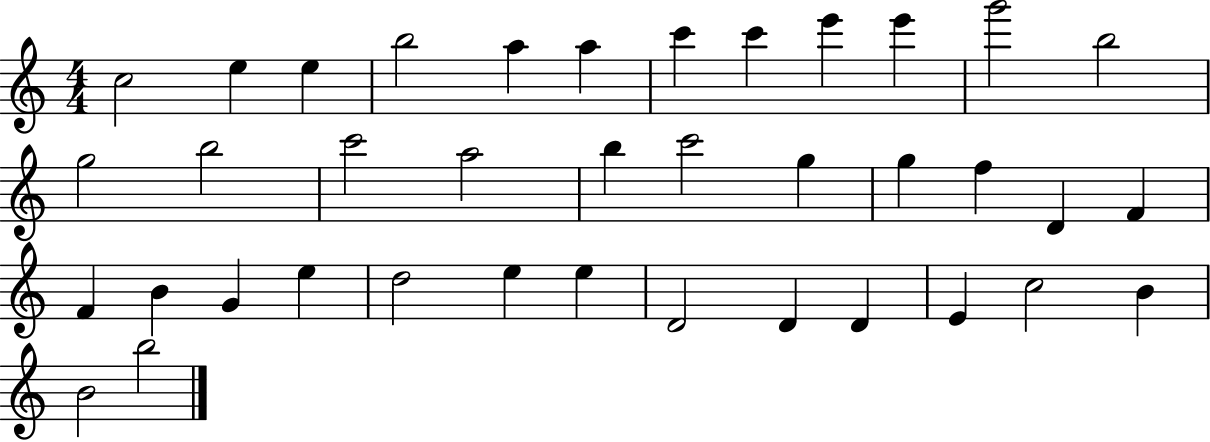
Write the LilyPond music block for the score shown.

{
  \clef treble
  \numericTimeSignature
  \time 4/4
  \key c \major
  c''2 e''4 e''4 | b''2 a''4 a''4 | c'''4 c'''4 e'''4 e'''4 | g'''2 b''2 | \break g''2 b''2 | c'''2 a''2 | b''4 c'''2 g''4 | g''4 f''4 d'4 f'4 | \break f'4 b'4 g'4 e''4 | d''2 e''4 e''4 | d'2 d'4 d'4 | e'4 c''2 b'4 | \break b'2 b''2 | \bar "|."
}